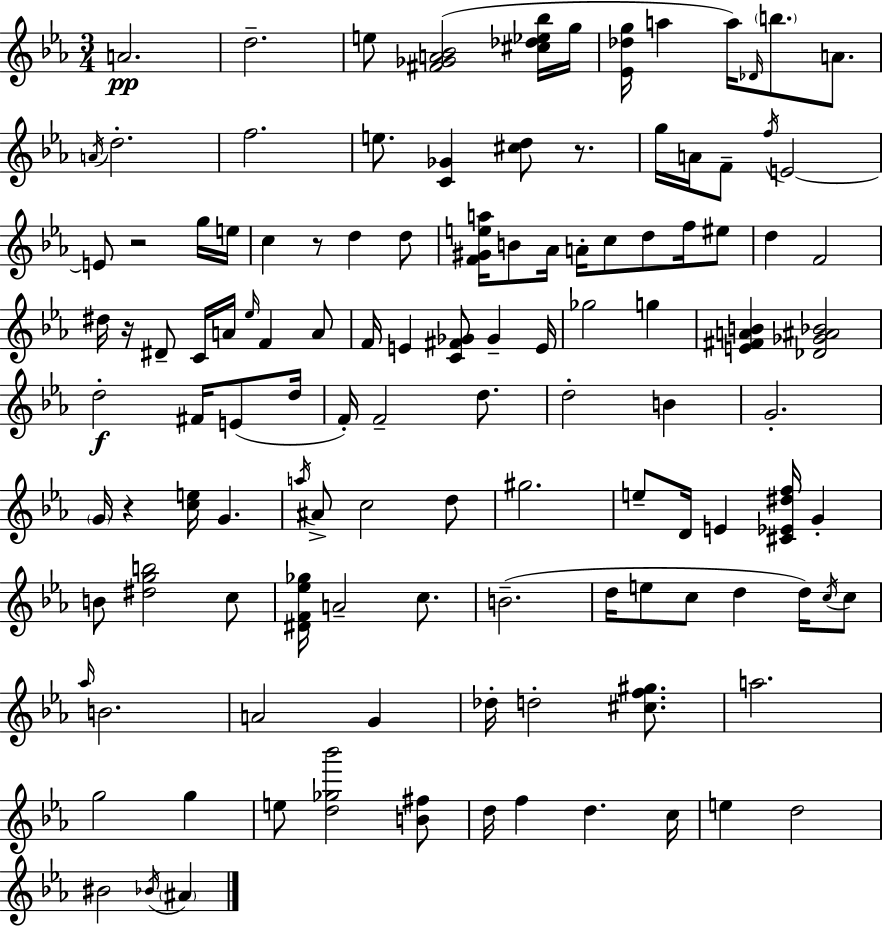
A4/h. D5/h. E5/e [F#4,Gb4,A4,Bb4]/h [C#5,Db5,Eb5,Bb5]/s G5/s [Eb4,Db5,G5]/s A5/q A5/s {Db4/s} B5/e. A4/e. {A4/s} D5/h. F5/h. E5/e. [C4,Gb4]/q [C#5,D5]/e R/e. G5/s A4/s F4/e {F5/s} E4/h E4/e R/h G5/s E5/s C5/q R/e D5/q D5/e [F4,G#4,E5,A5]/s B4/e Ab4/s A4/s C5/e D5/e F5/s E#5/e D5/q F4/h D#5/s R/s D#4/e C4/s A4/s {Eb5/s} F4/q A4/e F4/s E4/q [C4,F#4,Gb4]/e Gb4/q E4/s Gb5/h G5/q [E4,F#4,A4,B4]/q [Db4,Gb4,A#4,Bb4]/h D5/h F#4/s E4/e D5/s F4/s F4/h D5/e. D5/h B4/q G4/h. G4/s R/q [C5,E5]/s G4/q. {A5/s} A#4/e C5/h D5/e G#5/h. E5/e D4/s E4/q [C#4,Eb4,D#5,F5]/s G4/q B4/e [D#5,G5,B5]/h C5/e [D#4,F4,Eb5,Gb5]/s A4/h C5/e. B4/h. D5/s E5/e C5/e D5/q D5/s {C5/s} C5/e {Ab5/s} B4/h. A4/h G4/q Db5/s D5/h [C#5,F5,G#5]/e. A5/h. G5/h G5/q E5/e [D5,Gb5,Bb6]/h [B4,F#5]/e D5/s F5/q D5/q. C5/s E5/q D5/h B#4/h {Bb4/s} A#4/q